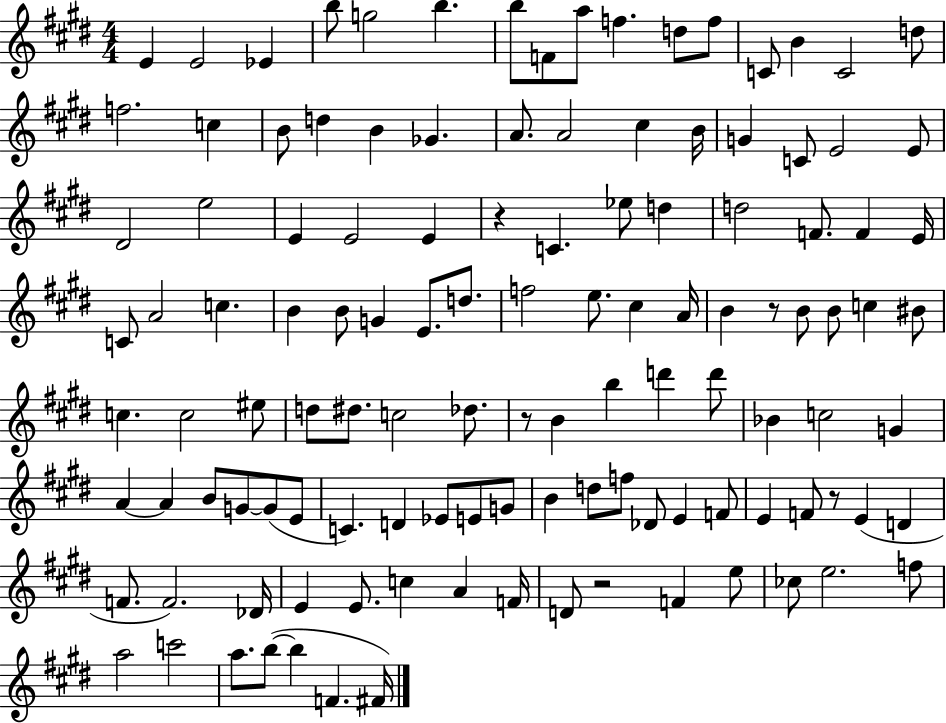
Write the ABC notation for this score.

X:1
T:
M:4/4
L:1/8
K:E
E2 E4 _E2 | b =g4 b3 | b =F a =f3 =d =f | =C B2 =C4 =d |
=f6 =c2 | B =d2 B2 _G3 | A3/2 A4 c2 B/2 | =G2 =C E4 E |
D4 e4 | E2 E4 E2 | z2 =C3 _e =d2 | =d4 =F3/2 =F2 E/2 |
=C A4 =c3 | B2 B =G2 E3/2 =d3/2 | =f4 e3/2 c2 A/2 | B2 z B B =c2 ^B |
=c3 =c4 ^e | =d ^d3/2 =c4 _d3/2 | z B2 b2 =d'2 =d' | _B2 =c4 =G2 |
A2- A2 B =G- (=G E | =C3) =D2 _E =E =G | B2 =d =f _D E2 =F | E2 =F z (E2 =D2 |
=F3/2 =F6) _D/2 | E2 E3/2 =c2 A2 =F/2 | =D z4 =F2 e | _c e6 =f |
a4 =c'4 | a3/2 (b- b2 =F3 ^F/2) |]